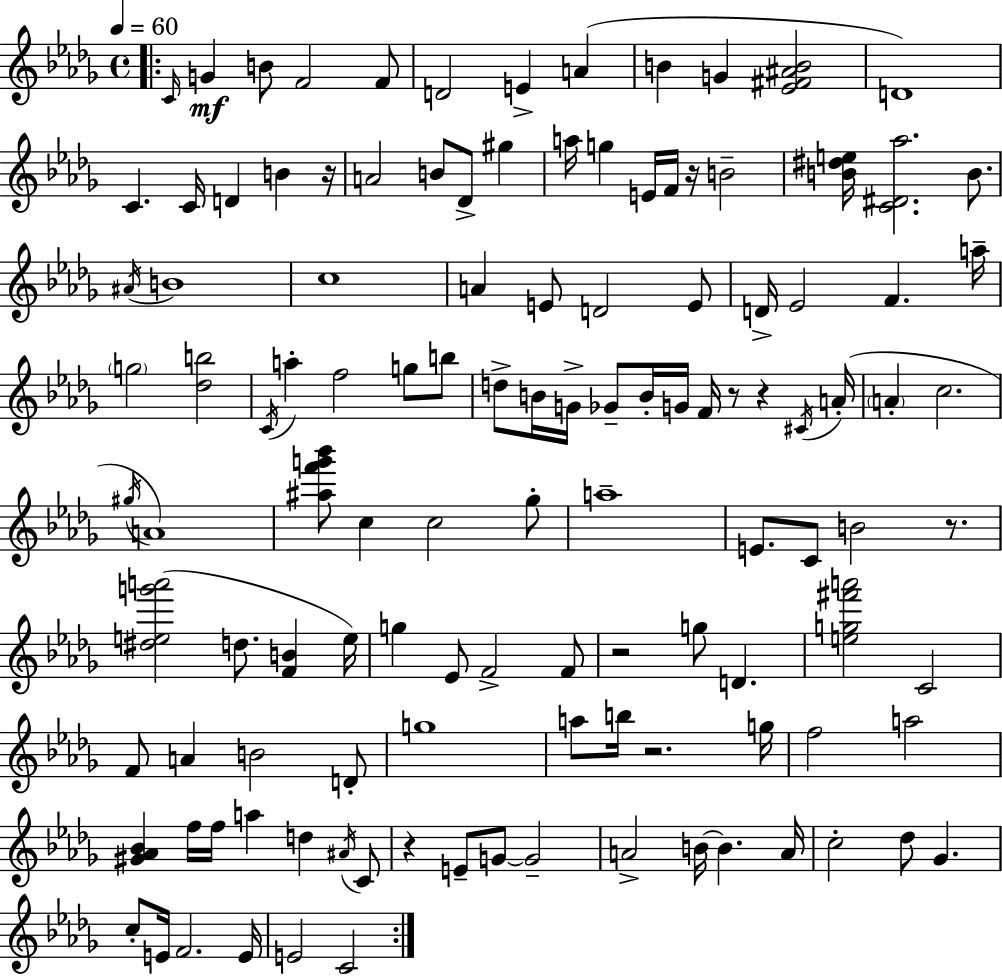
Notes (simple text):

{C4/s} G4/q B4/e F4/h F4/e D4/h E4/q A4/q B4/q G4/q [Eb4,F#4,A#4,B4]/h D4/w C4/q. C4/s D4/q B4/q R/s A4/h B4/e Db4/e G#5/q A5/s G5/q E4/s F4/s R/s B4/h [B4,D#5,E5]/s [C4,D#4,Ab5]/h. B4/e. {A#4/s} B4/w C5/w A4/q E4/e D4/h E4/e D4/s Eb4/h F4/q. A5/s G5/h [Db5,B5]/h {C4/s} A5/q F5/h G5/e B5/e D5/e B4/s G4/s Gb4/e B4/s G4/s F4/s R/e R/q {C#4/s} A4/s A4/q C5/h. {G#5/s} A4/w [A#5,F6,G6,Bb6]/e C5/q C5/h Gb5/e A5/w E4/e. C4/e B4/h R/e. [D#5,E5,G6,A6]/h D5/e. [F4,B4]/q E5/s G5/q Eb4/e F4/h F4/e R/h G5/e D4/q. [E5,G5,F#6,A6]/h C4/h F4/e A4/q B4/h D4/e G5/w A5/e B5/s R/h. G5/s F5/h A5/h [G#4,Ab4,Bb4]/q F5/s F5/s A5/q D5/q {A#4/s} C4/e R/q E4/e G4/e G4/h A4/h B4/s B4/q. A4/s C5/h Db5/e Gb4/q. C5/e E4/s F4/h. E4/s E4/h C4/h